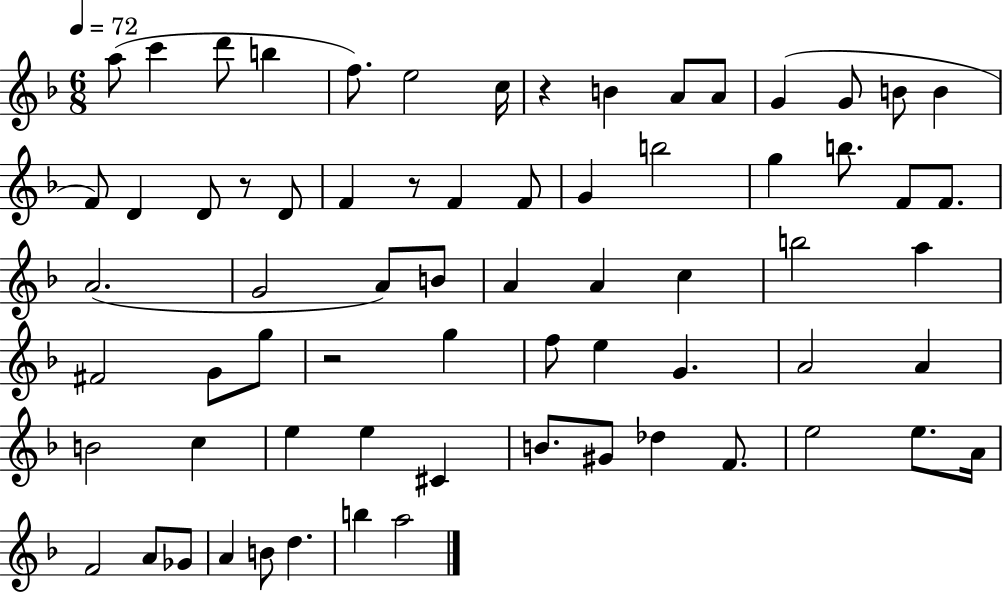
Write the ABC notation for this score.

X:1
T:
M:6/8
L:1/8
Q:1/4=72
K:F
(a c'2 d' =b2 | f3/2) e4 c/2 | z2 =B2 A A | (G2 G =B =B2 |
F) D2 D z D | F2 z F2 F | G2 =b4 | g2 =b3/2 F F3/2 |
(A6 | G4 A) =B | A2 A2 c2 | =b4 a2 |
^F4 G g | z4 g2 | f e2 G3 | A4 A2 |
=B4 c2 | e2 e2 ^C2 | =B3/2 ^G _d2 F3/2 | e4 e3/2 A/2 |
F4 A _G | A2 =B d3 | =b2 a4 |]